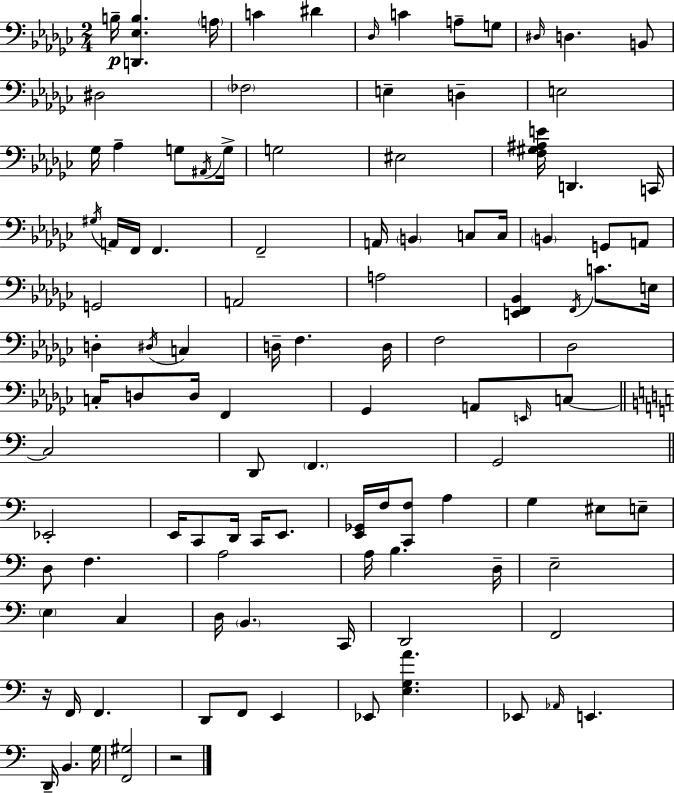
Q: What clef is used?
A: bass